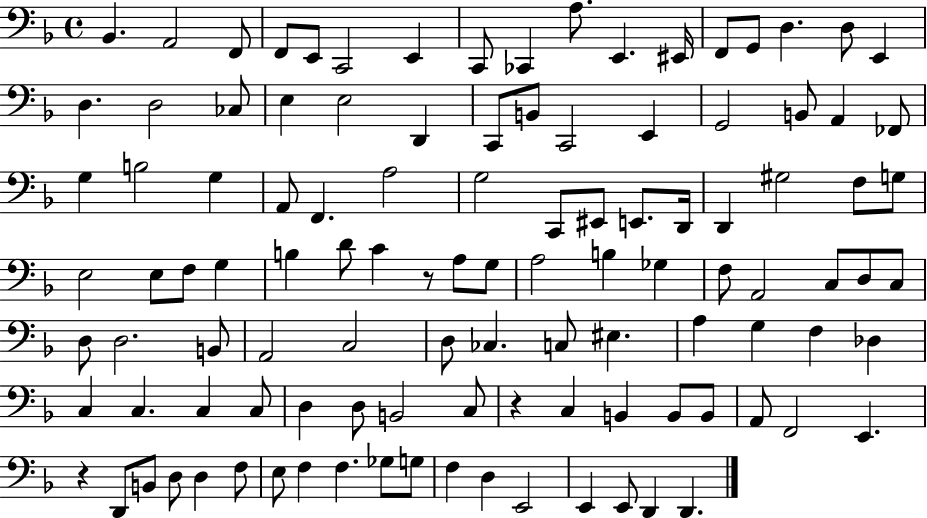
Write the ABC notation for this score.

X:1
T:
M:C
L:1/8
K:F clef=bass
B,,3 A,,4 F,, | F,, E,, C,,4 E,,2 | C,, _C,,2 A,3/2 E,,3 ^E,,/2 | F,, G,, D,3 D, E,,2 |
D,3 D,4 _C, | E,2 E,4 D,,2 | C,, =B,, C,,4 E,,2 | G,,4 =B,, A,,2 _F,, |
G,2 =B,4 G,2 | A,, F,,3 A,4 | G,4 C,, ^E,, =E,,3/2 D,,/2 | D,,2 ^G,4 F, =G, |
E,4 E, F, G,2 | =B,2 D C2 z A, G, | A,4 =B,2 _G,2 | F, A,,4 C, D, C, |
D, D,6 =B,, | A,,4 C,4 | D, _C,3 =C, ^E,3 | A,2 G,2 F,2 _D,2 |
C,2 C,3 C,2 C, | D,2 D, =B,,4 C, | z2 C,2 =B,,2 =B,, =B,, | A,, F,,4 E,,3 |
z2 D,, =B,, D, D,2 F, | E, F,2 F,3 _G, =G, | F,2 D,2 E,,4 | E,,2 E,, D,,2 D,,3 |]